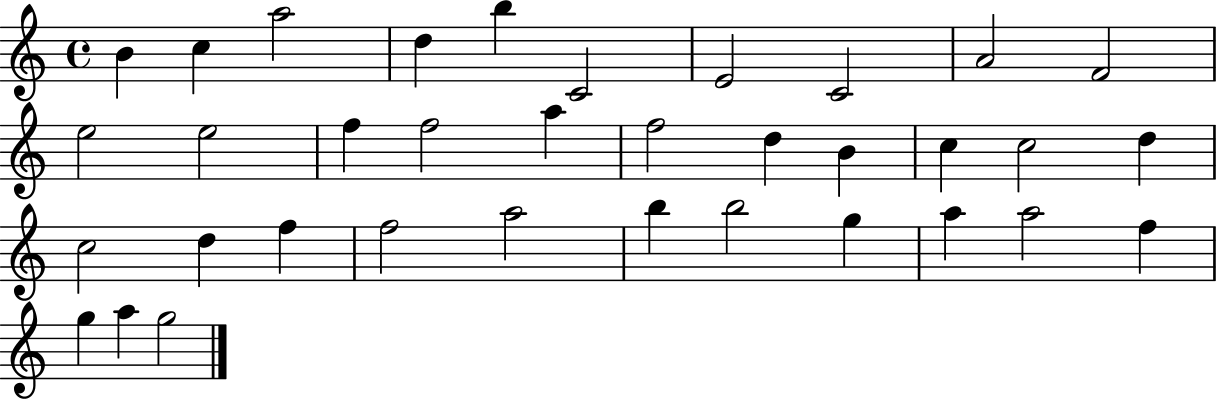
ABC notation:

X:1
T:
M:C
L:1/8
K:C
B2 c2 a4 | d2 b2 C4 | E4 C4 | A4 F4 |
e4 e4 | f2 f4 a2 | f4 d2 B2 | c2 c4 d2 |
c4 d2 f2 | f4 a4 | b2 b4 g2 | a2 a4 f2 |
g2 a2 g4 |]